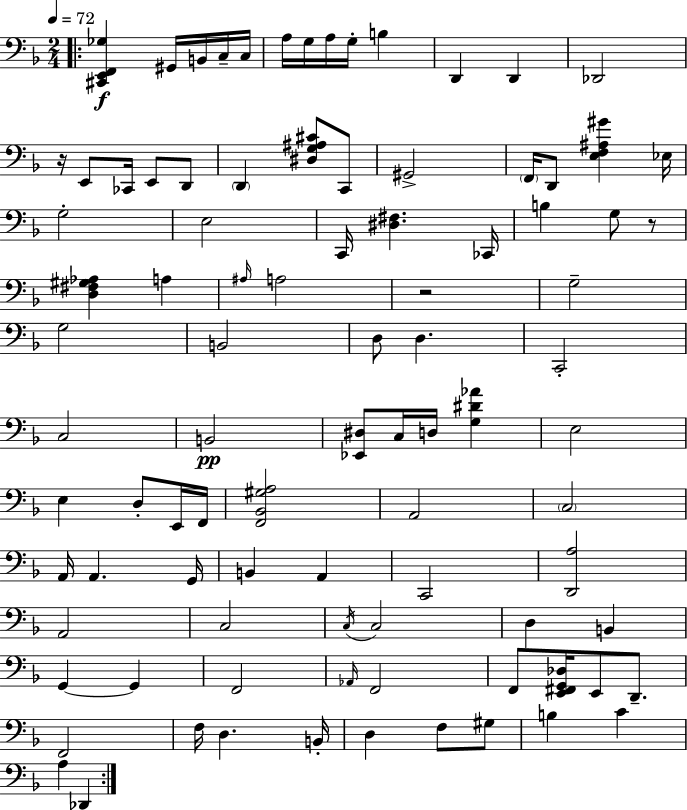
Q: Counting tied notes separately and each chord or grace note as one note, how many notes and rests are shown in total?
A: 92